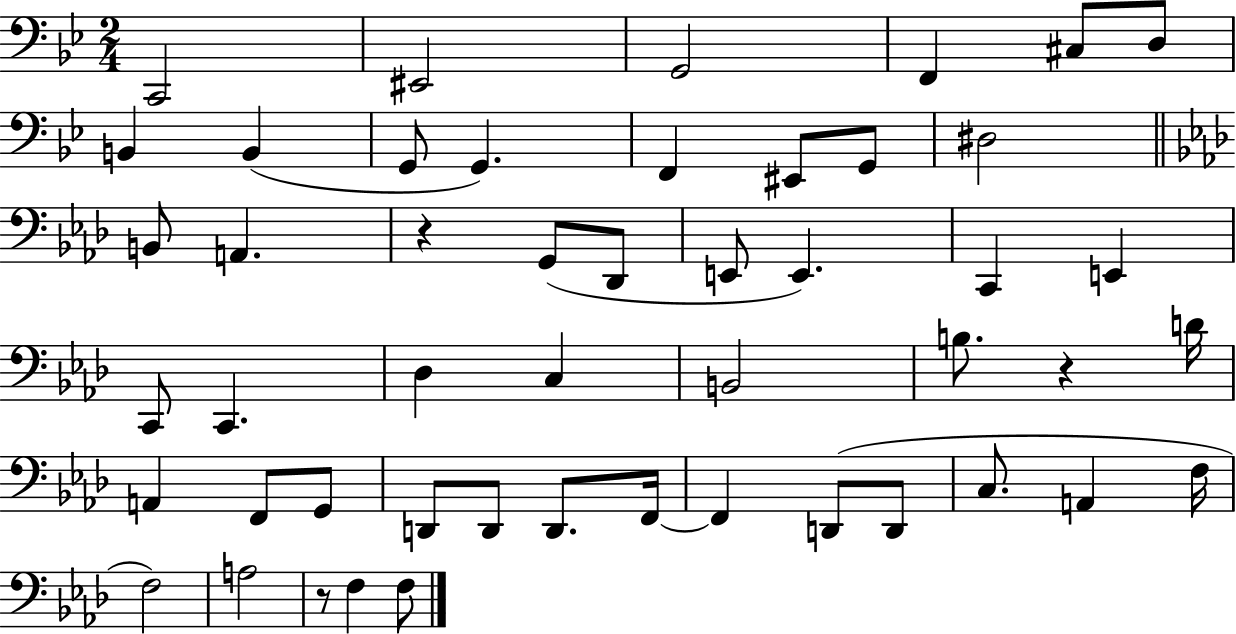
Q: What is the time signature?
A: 2/4